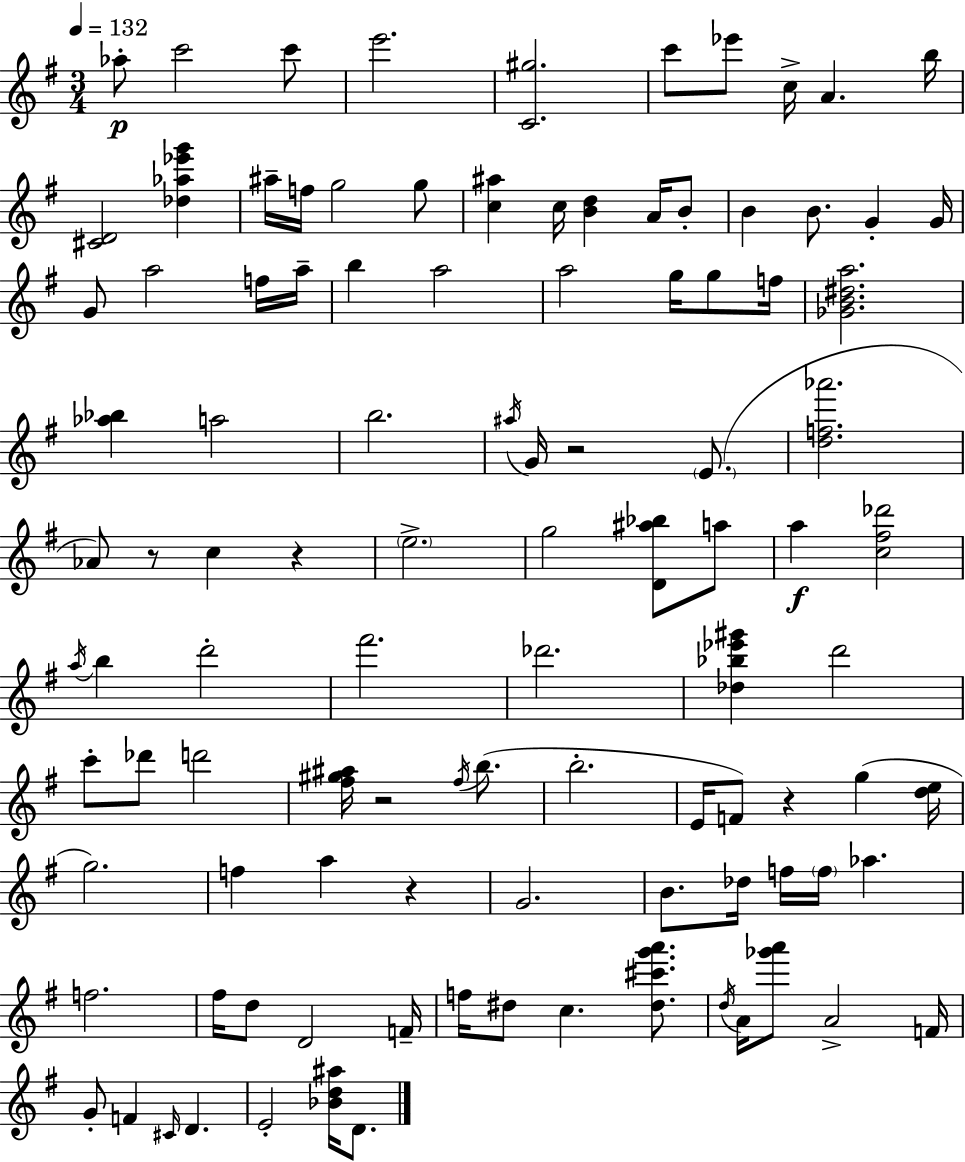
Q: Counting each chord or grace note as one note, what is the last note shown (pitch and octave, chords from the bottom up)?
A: D4